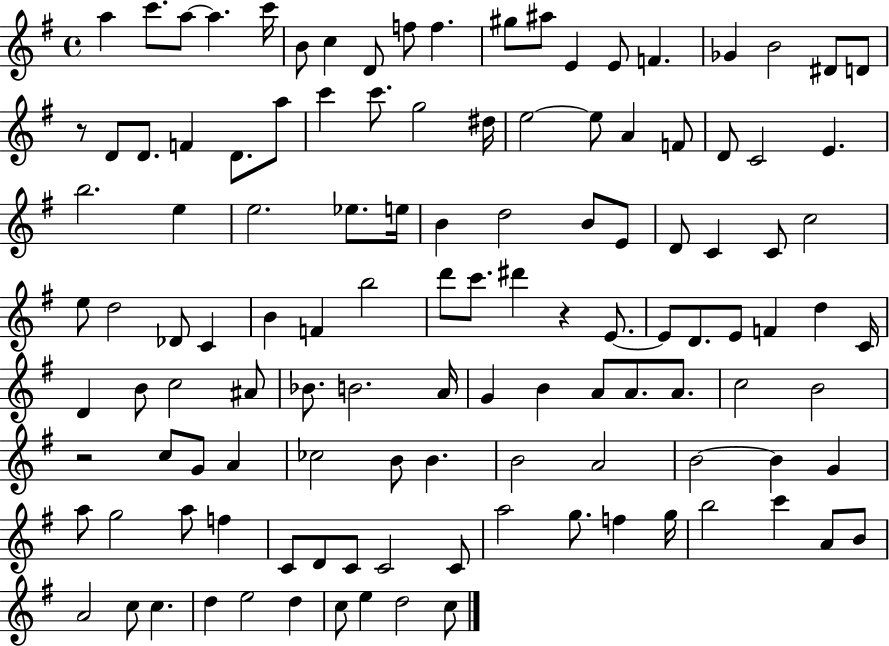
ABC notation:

X:1
T:
M:C
L:1/8
K:G
a2 c'3/2 a- a3 c'/2 | B c2 D =f =f3 | ^g ^a E2 E =F3 | _G2 B4 ^D =D |
z D D3/2 =F2 D3/2 a | c'2 c'3/2 g4 ^d/2 | e4- e A2 =F | D C4 E3 |
b6 e2 | e6 _e3/2 =e/2 | B2 d4 B E | D C2 C c4 |
e d4 _D C2 | B2 =F2 b4 | d' c'3/2 ^d'2 z2 E3/2- | E D3/2 E =F2 d2 C/2 |
D2 B c4 ^A | _B3/2 =B6 A/2 | G2 B2 A A3/2 A3/2 | c4 B4 |
z4 c G A2 | _c4 B B3 | B4 A4 | B4- B2 G2 |
a g4 a =f2 | C D C C4 C | a4 g3/2 =f2 g/2 | b4 c'2 A B |
A4 c c3 | d2 e4 d2 | c e2 d4 c |]